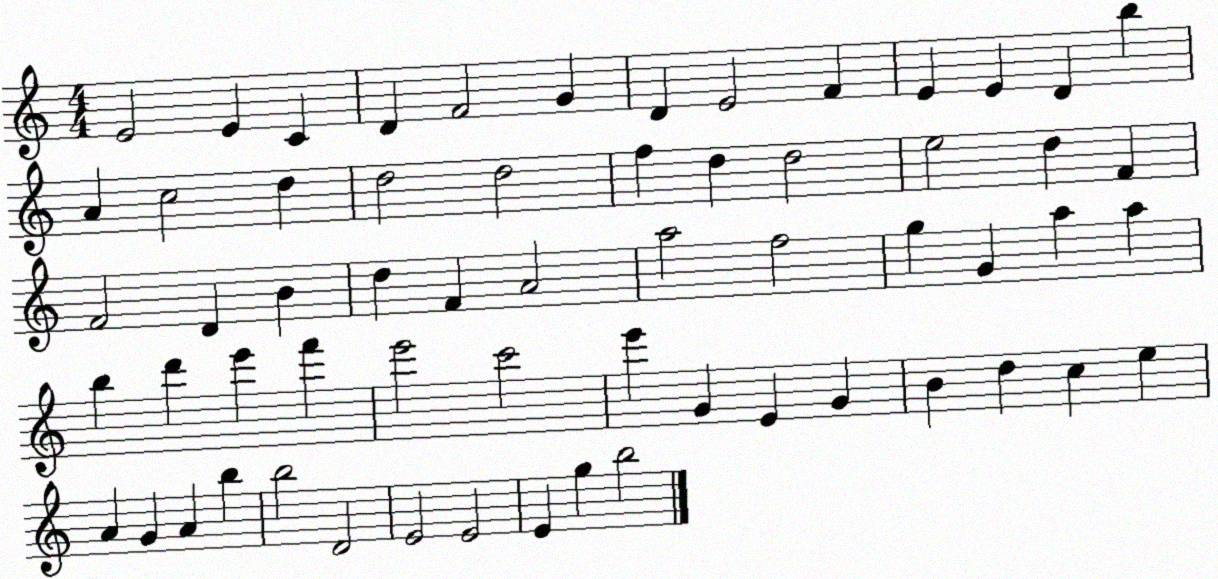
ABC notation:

X:1
T:
M:4/4
L:1/8
K:C
E4 E2 C2 | D2 F4 G2 | D2 E4 F2 | E2 E2 D2 b2 |
A2 c4 d2 | d4 d4 | f2 d2 d4 | e4 d2 F2 |
F4 D2 B2 | d2 F2 A4 | a4 f4 | g2 G2 a2 a2 |
b2 d'2 e'2 f'2 | e'4 c'4 | e'2 G2 E2 G2 | B2 d2 c2 e2 |
A2 G2 A2 b2 | b4 D4 | E4 E4 | E2 g2 b4 |]